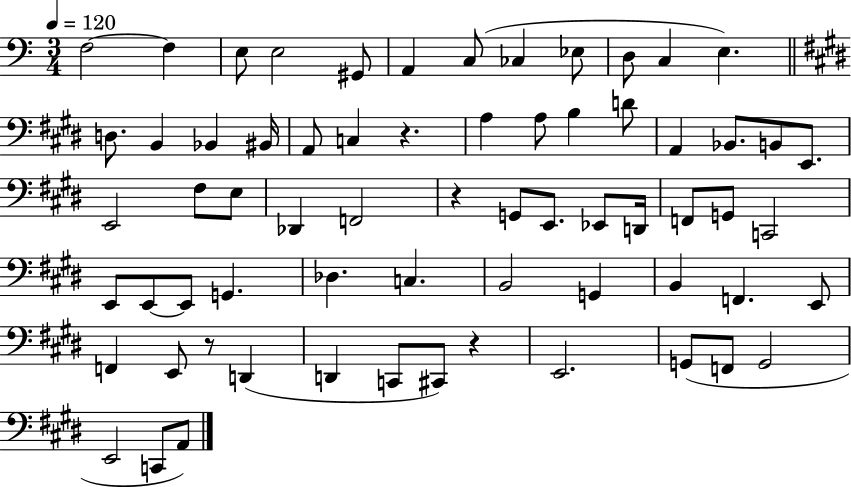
{
  \clef bass
  \numericTimeSignature
  \time 3/4
  \key c \major
  \tempo 4 = 120
  f2~ f4 | e8 e2 gis,8 | a,4 c8( ces4 ees8 | d8 c4 e4.) | \break \bar "||" \break \key e \major d8. b,4 bes,4 bis,16 | a,8 c4 r4. | a4 a8 b4 d'8 | a,4 bes,8. b,8 e,8. | \break e,2 fis8 e8 | des,4 f,2 | r4 g,8 e,8. ees,8 d,16 | f,8 g,8 c,2 | \break e,8 e,8~ e,8 g,4. | des4. c4. | b,2 g,4 | b,4 f,4. e,8 | \break f,4 e,8 r8 d,4( | d,4 c,8 cis,8) r4 | e,2. | g,8( f,8 g,2 | \break e,2 c,8 a,8) | \bar "|."
}